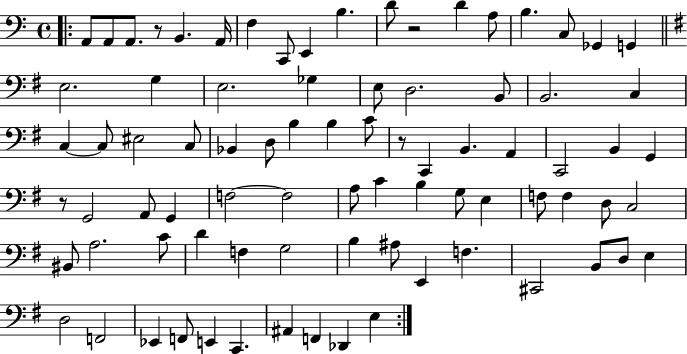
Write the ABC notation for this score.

X:1
T:
M:C
L:1/8
K:C clef=bass
|: A,, A,, A,,3/2 z B,,3 A,,/2 | F,2 C,, E,,2 B,3 | D z4 D2 A, | B,3 C, _G,,2 =G,,2 ||
K:Em clef=bass
E,6 G,2 | E,6 _G,2 | E, D,6 B,, | B,,6 C,2 |
C,2- C, ^E,4 C, | _B,,2 D, =B,2 =B,2 C | z C,,2 B,,3 A,,2 | C,,4 B,,2 G,,2 |
z G,,4 A,, G,,2 | =F,4- =F,4 | A, C2 B,2 G, E,2 | =F, =F,2 D, C,4 |
^B,, A,6 C | D2 =F,2 G,4 | B,2 ^A, E,,2 =F,3 | ^C,,4 B,, D, E,2 |
D,4 =F,,4 | _E,,2 =F,, =E,,2 C,,3 | ^A,,2 =F,,2 _D,,2 E,2 :|